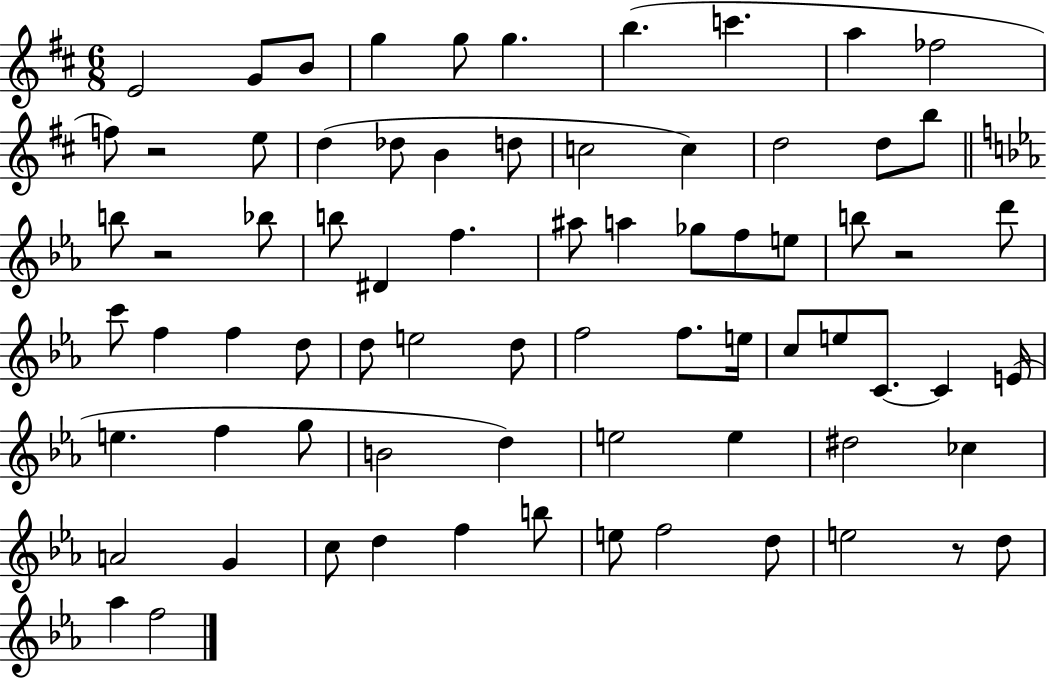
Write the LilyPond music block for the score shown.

{
  \clef treble
  \numericTimeSignature
  \time 6/8
  \key d \major
  e'2 g'8 b'8 | g''4 g''8 g''4. | b''4.( c'''4. | a''4 fes''2 | \break f''8) r2 e''8 | d''4( des''8 b'4 d''8 | c''2 c''4) | d''2 d''8 b''8 | \break \bar "||" \break \key ees \major b''8 r2 bes''8 | b''8 dis'4 f''4. | ais''8 a''4 ges''8 f''8 e''8 | b''8 r2 d'''8 | \break c'''8 f''4 f''4 d''8 | d''8 e''2 d''8 | f''2 f''8. e''16 | c''8 e''8 c'8.~ c'4 e'16( | \break e''4. f''4 g''8 | b'2 d''4) | e''2 e''4 | dis''2 ces''4 | \break a'2 g'4 | c''8 d''4 f''4 b''8 | e''8 f''2 d''8 | e''2 r8 d''8 | \break aes''4 f''2 | \bar "|."
}